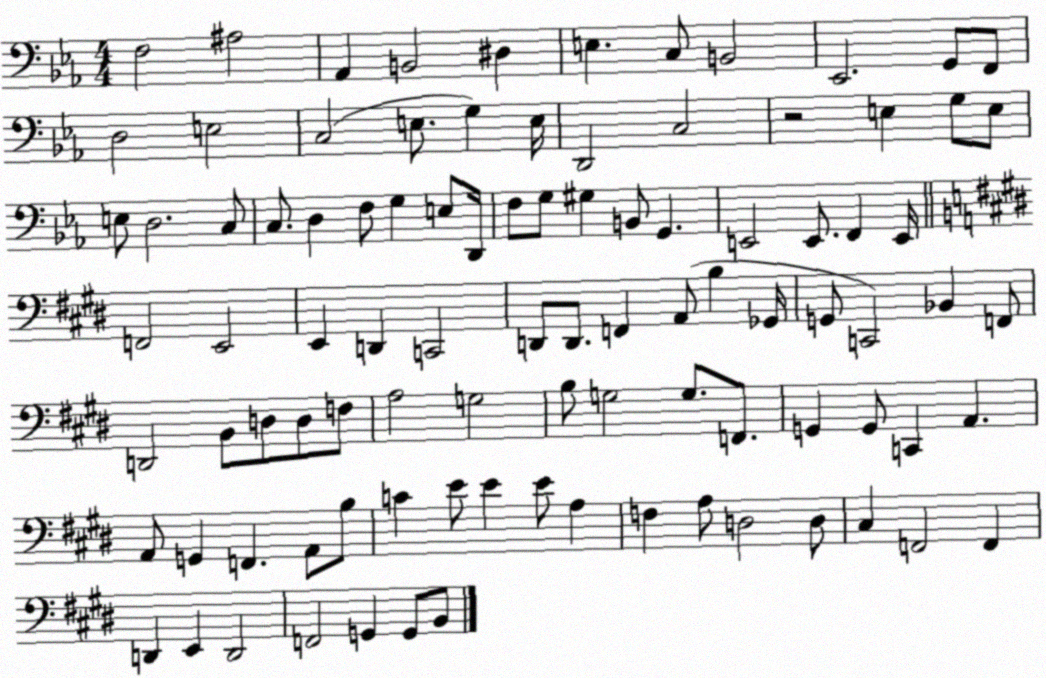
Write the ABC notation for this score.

X:1
T:
M:4/4
L:1/8
K:Eb clef=bass
F,4 ^A,4 | A,,2 =B,,4 ^D,2 | =E,3 C, =B,,4 | E,,6 G,, F,, |
D,4 =E,4 | (C,4 =E,3/2 G,2) =E,/2 | D,,4 C,4 | z4 =E,2 G, =E, |
=E, D,6 C, | C,3/2 D,2 F, G,2 =E, D,,/2 | F, G, ^G,2 =B,, =G,,3 | =E,,4 =E,,3/2 F,,2 =E,,/2 ||
K:E clef=bass
=F,,4 E,,4 | E,,2 =D,,2 =C,,4 | =D,, =D,,3/2 =F,,2 (A,, B,2 _G,,/2 | =G,, =C,,4) _B,,2 =F,, |
=D,,4 B,, =D, =D, =F, | A,4 =G,4 | B, =G,4 =G,3/2 =F,,3/2 | =G,,2 =G,, =C,,2 A,,3 |
A,, =G,,2 =F,,3 A,, B, | =C2 E E2 E A,2 | =F,2 A, =D,4 =D, | C,2 =F,,4 =F,,2 |
=D,,2 E,,2 =D,,4 | =F,,4 =G,,2 =G,, B,, |]